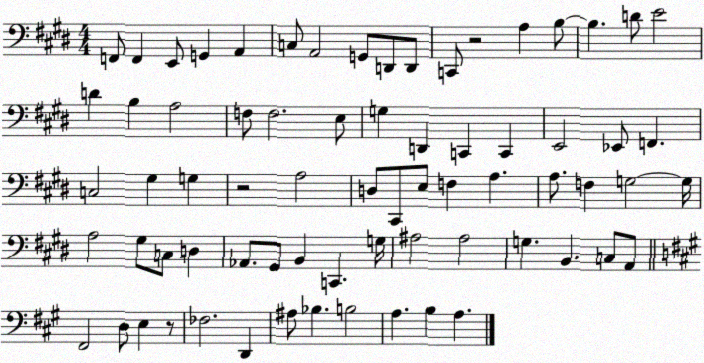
X:1
T:
M:4/4
L:1/8
K:E clef=bass
=F,, =F,,2 E,, =G,,2 A,,2 | =C, A,,4 =G,, =D,, =D,, | =C,, z4 A,2 B,- | B,3 =D E4 |
=D2 B,2 A,4 | =F, =F,6 E, | =G,2 =D,,2 =C,,2 =C,,2 | E,,4 _E,, =F,,3 |
=C,4 G,2 =G,2 | z4 A,4 | =D, C,, E, =F,2 A,3 | A,3/2 =F,2 =G,4- =G,/2 |
A,4 G, =C, =D,2 | _A,,3/2 G,, B,,2 =C,,3 =G,/2 | ^A,4 ^A,4 | =G,3 B,,3 =C, A,, ||
K:A clef=bass
F,,4 D, E,2 z | _F,6 D,,2 | ^A, _B,3 =B,4 | A,3 B,2 A,3 |]